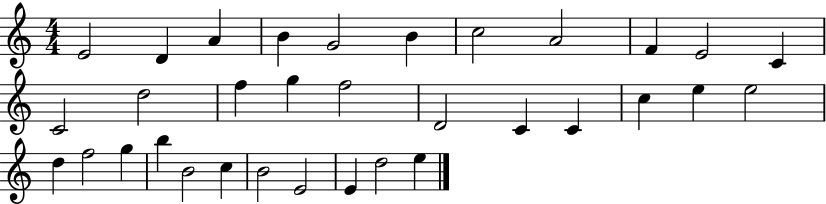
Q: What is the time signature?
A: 4/4